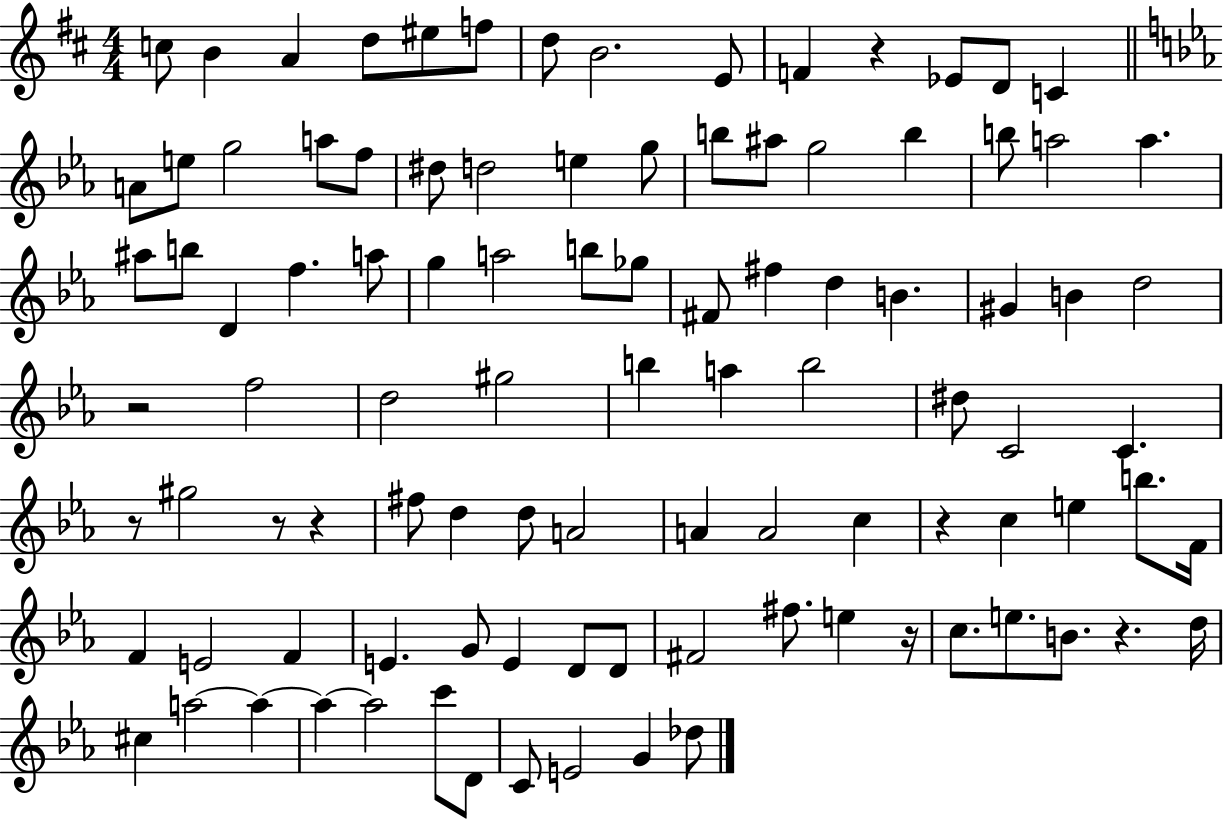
C5/e B4/q A4/q D5/e E#5/e F5/e D5/e B4/h. E4/e F4/q R/q Eb4/e D4/e C4/q A4/e E5/e G5/h A5/e F5/e D#5/e D5/h E5/q G5/e B5/e A#5/e G5/h B5/q B5/e A5/h A5/q. A#5/e B5/e D4/q F5/q. A5/e G5/q A5/h B5/e Gb5/e F#4/e F#5/q D5/q B4/q. G#4/q B4/q D5/h R/h F5/h D5/h G#5/h B5/q A5/q B5/h D#5/e C4/h C4/q. R/e G#5/h R/e R/q F#5/e D5/q D5/e A4/h A4/q A4/h C5/q R/q C5/q E5/q B5/e. F4/s F4/q E4/h F4/q E4/q. G4/e E4/q D4/e D4/e F#4/h F#5/e. E5/q R/s C5/e. E5/e. B4/e. R/q. D5/s C#5/q A5/h A5/q A5/q A5/h C6/e D4/e C4/e E4/h G4/q Db5/e